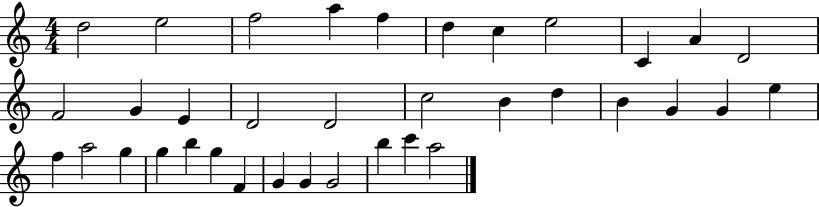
D5/h E5/h F5/h A5/q F5/q D5/q C5/q E5/h C4/q A4/q D4/h F4/h G4/q E4/q D4/h D4/h C5/h B4/q D5/q B4/q G4/q G4/q E5/q F5/q A5/h G5/q G5/q B5/q G5/q F4/q G4/q G4/q G4/h B5/q C6/q A5/h